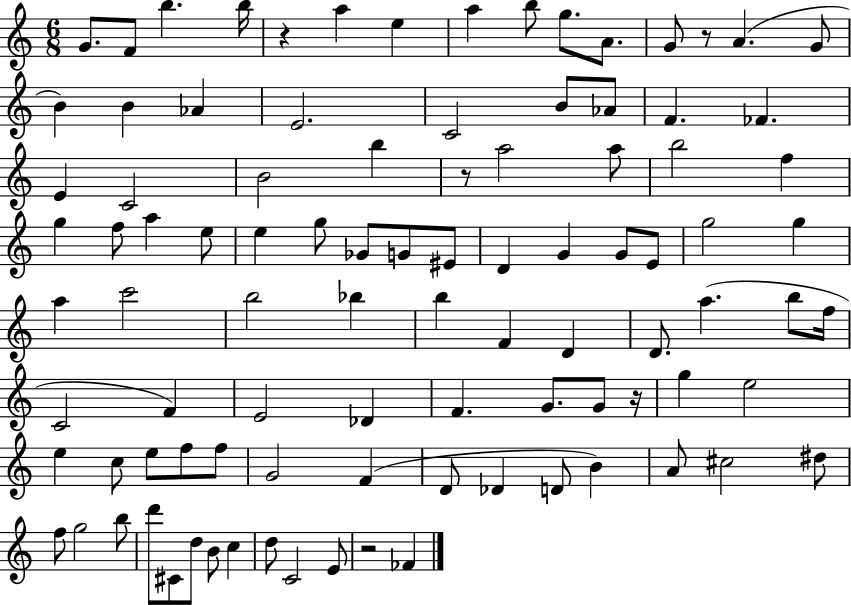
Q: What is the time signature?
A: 6/8